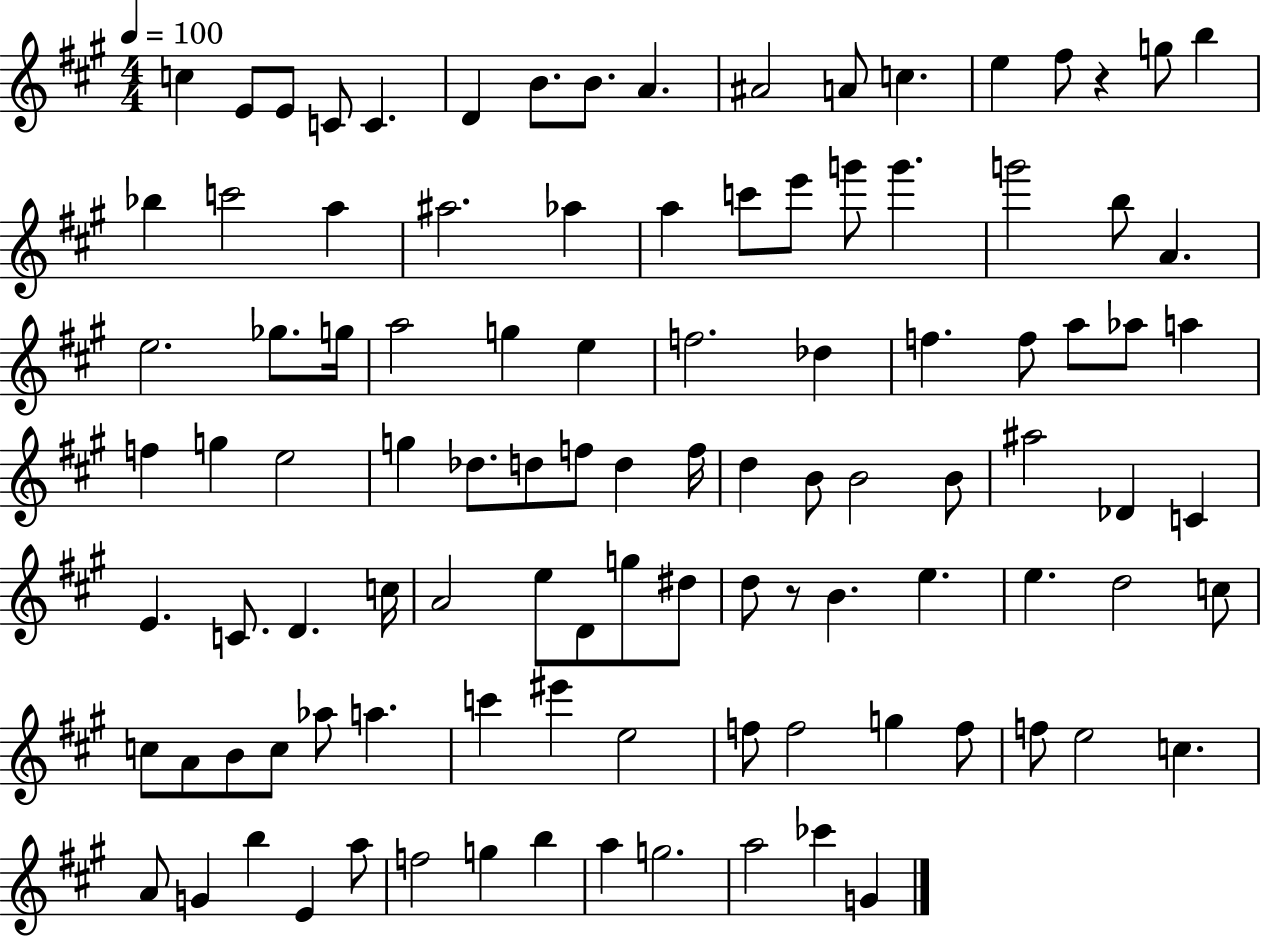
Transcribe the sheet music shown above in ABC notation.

X:1
T:
M:4/4
L:1/8
Q:1/4=100
K:A
=c2 E E =C =C3 | D2 B3/2 B3/2 A3 | ^A4 =A =c3 | e2 f z2 =g b2 |
_b2 =c'4 a2 | ^a6 _a2 | a2 =c' e' =g' =g'3 | =g'4 b A3 |
e6 _g3/2 =g/2 | a4 =g2 e2 | =f6 _d2 | =f3 =f a _a =a2 |
=f2 =g2 e4 | =g2 _d3/2 =d =f =d2 =f/2 | d2 B B4 B | ^a4 _D2 =C2 |
E3 =C3/2 D3 =c/2 | A4 e D =g ^d | d z B3 e3 | e3 d4 =c |
=c A B =c _a =a3 | =c'2 ^e'2 =e4 | =f =f4 =g2 =f | =f e4 =c3 |
A =G2 b2 E2 a | =f4 =g2 b2 | a2 =g6 | a4 _c'2 =G2 |]